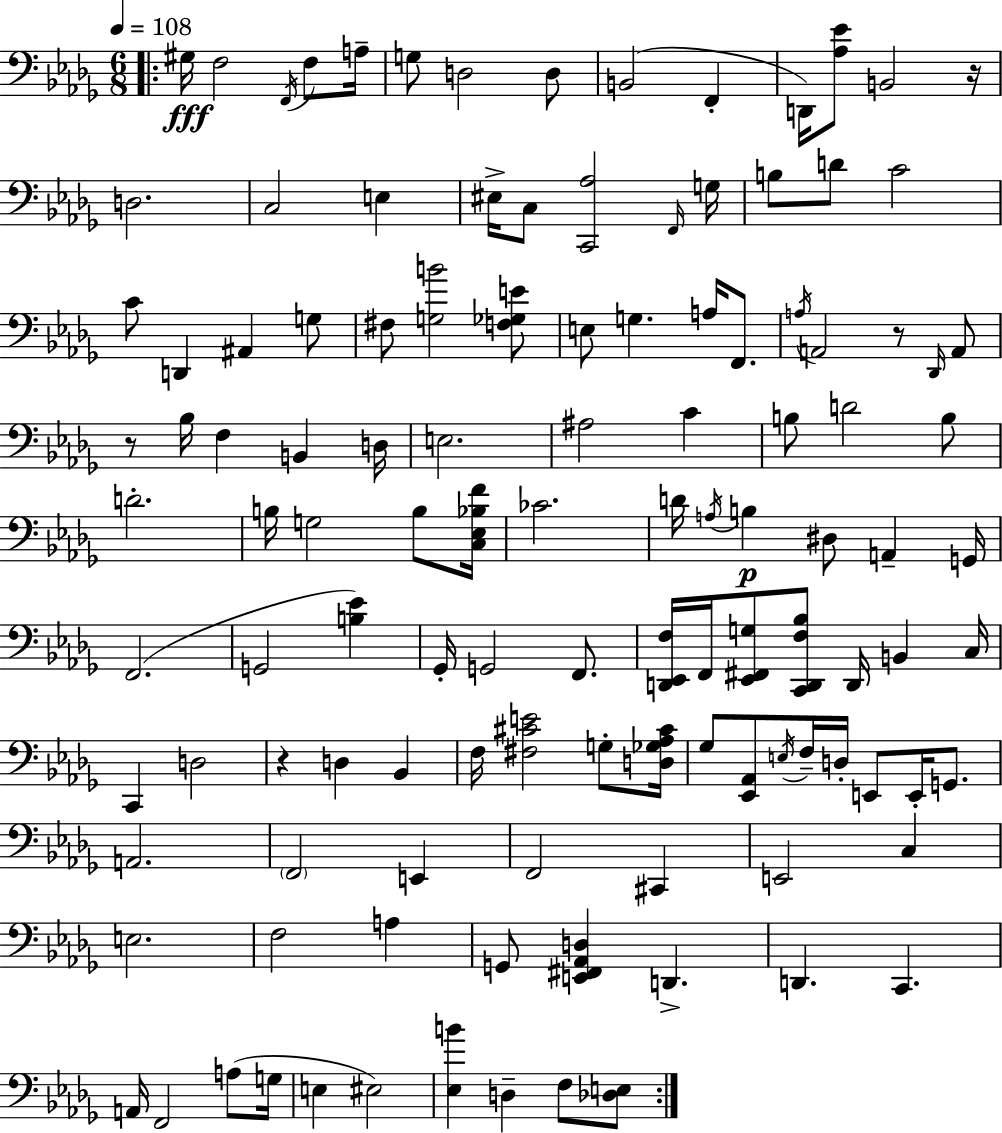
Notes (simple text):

G#3/s F3/h {F2/s} F3/e A3/s G3/e D3/h D3/e B2/h F2/q D2/s [Ab3,Eb4]/e B2/h R/s D3/h. C3/h E3/q E#3/s C3/e [C2,Ab3]/h {F2/s} G3/s B3/e D4/e C4/h C4/e D2/q A#2/q G3/e F#3/e [G3,B4]/h [F3,Gb3,E4]/e E3/e G3/q. A3/s F2/e. {A3/s} A2/h R/e {Db2/s} A2/e R/e Bb3/s F3/q B2/q D3/s E3/h. A#3/h C4/q B3/e D4/h B3/e D4/h. B3/s G3/h B3/e [C3,Eb3,Bb3,F4]/s Cb4/h. D4/s {A3/s} B3/q D#3/e A2/q G2/s F2/h. G2/h [B3,Eb4]/q Gb2/s G2/h F2/e. [D2,Eb2,F3]/s F2/s [Eb2,F#2,G3]/e [C2,D2,F3,Bb3]/e D2/s B2/q C3/s C2/q D3/h R/q D3/q Bb2/q F3/s [F#3,C#4,E4]/h G3/e [D3,Gb3,Ab3,C#4]/s Gb3/e [Eb2,Ab2]/e {E3/s} F3/s D3/s E2/e E2/s G2/e. A2/h. F2/h E2/q F2/h C#2/q E2/h C3/q E3/h. F3/h A3/q G2/e [E2,F#2,Ab2,D3]/q D2/q. D2/q. C2/q. A2/s F2/h A3/e G3/s E3/q E#3/h [Eb3,B4]/q D3/q F3/e [Db3,E3]/e